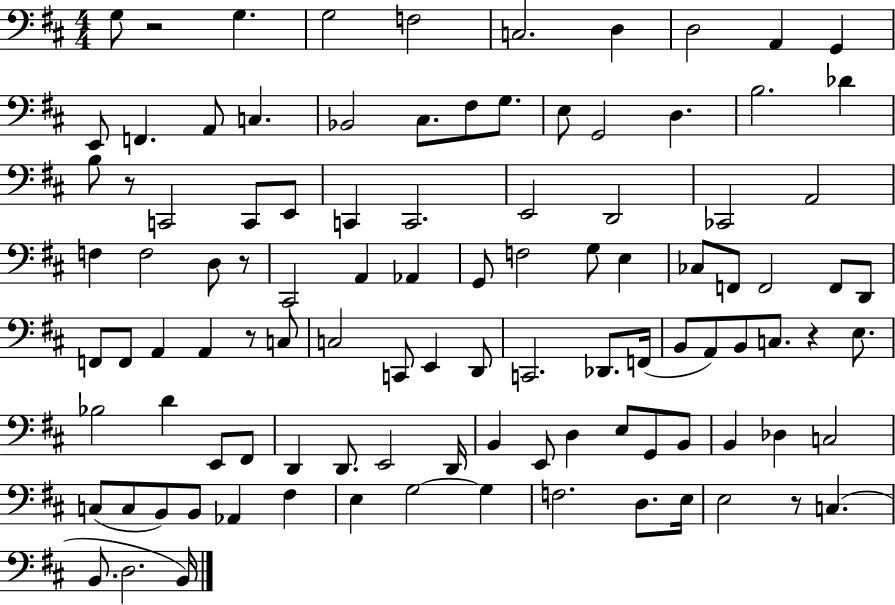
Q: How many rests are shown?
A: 6